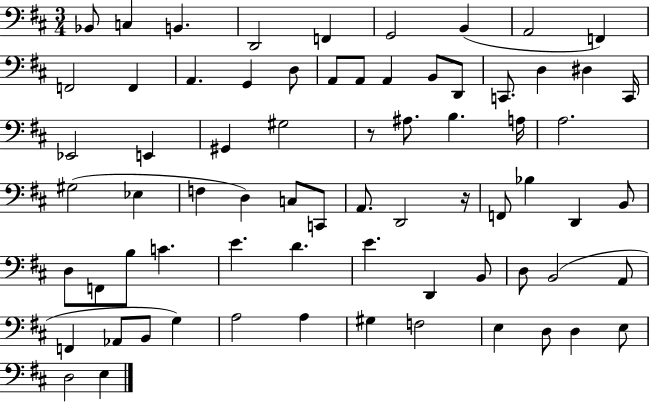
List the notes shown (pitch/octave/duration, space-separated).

Bb2/e C3/q B2/q. D2/h F2/q G2/h B2/q A2/h F2/q F2/h F2/q A2/q. G2/q D3/e A2/e A2/e A2/q B2/e D2/e C2/e. D3/q D#3/q C2/s Eb2/h E2/q G#2/q G#3/h R/e A#3/e. B3/q. A3/s A3/h. G#3/h Eb3/q F3/q D3/q C3/e C2/e A2/e. D2/h R/s F2/e Bb3/q D2/q B2/e D3/e F2/e B3/e C4/q. E4/q. D4/q. E4/q. D2/q B2/e D3/e B2/h A2/e F2/q Ab2/e B2/e G3/q A3/h A3/q G#3/q F3/h E3/q D3/e D3/q E3/e D3/h E3/q